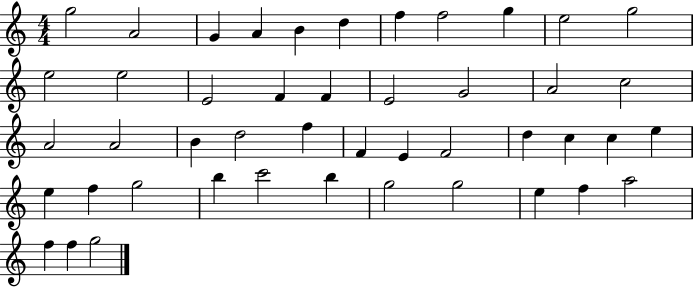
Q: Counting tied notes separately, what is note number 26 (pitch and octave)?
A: F4